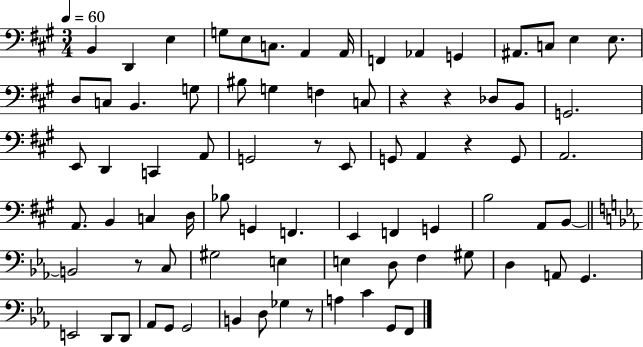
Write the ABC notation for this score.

X:1
T:
M:3/4
L:1/8
Q:1/4=60
K:A clef=bass
B,,2 D,,2 E,2 | =G, E, =C,3/2 A,,2 A,,/2 | =F,,2 _A,,2 =G,,2 | ^A,,3/2 =C, E,2 E,3/2 |
D, =C, B,,3 =G, | ^B, =G,2 =F,2 =C, | z2 z2 _D, B,, | =G,,6 |
E,, D,,2 =C,,2 A,, | =G,,4 z E,, | =G,, A,,2 z2 =G,, | A,,6 |
A,,3/2 B,,2 =C,2 D,/2 | _B, =G,,2 =F,,3 | E,,2 =F,,2 =G,,2 | B,4 A,, B,,- ||
K:Eb clef=bass
=B,,4 z C, | ^G,4 =E,2 | =E,2 D, F,2 ^G, | D,2 =A,, G,,3 |
=E,,4 D,, D,, | A,, G,, G,,4 | =B,,2 D, _G,2 z | =A,2 C2 G,, F,, |]